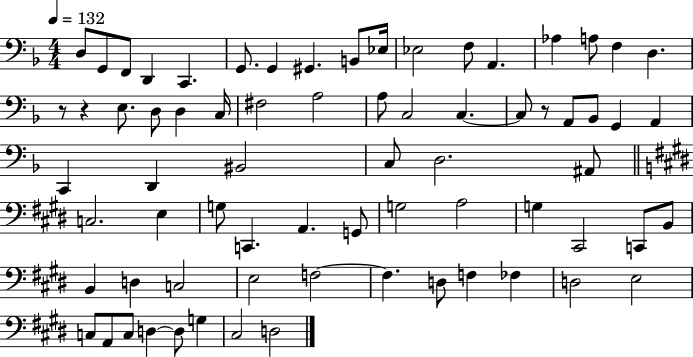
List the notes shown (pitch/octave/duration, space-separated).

D3/e G2/e F2/e D2/q C2/q. G2/e. G2/q G#2/q. B2/e Eb3/s Eb3/h F3/e A2/q. Ab3/q A3/e F3/q D3/q. R/e R/q E3/e. D3/e D3/q C3/s F#3/h A3/h A3/e C3/h C3/q. C3/e R/e A2/e Bb2/e G2/q A2/q C2/q D2/q B#2/h C3/e D3/h. A#2/e C3/h. E3/q G3/e C2/q. A2/q. G2/e G3/h A3/h G3/q C#2/h C2/e B2/e B2/q D3/q C3/h E3/h F3/h F3/q. D3/e F3/q Fb3/q D3/h E3/h C3/e A2/e C3/e D3/q D3/e G3/q C#3/h D3/h